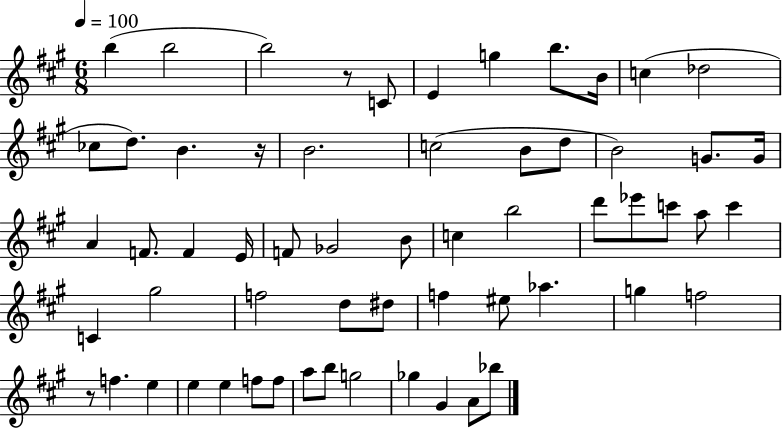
X:1
T:
M:6/8
L:1/8
Q:1/4=100
K:A
(b2 b4 | b4) z =C | E2 =g2 b3/2 B/2 | (=c2 _d4 |
_c d3/2) B3 z/2 | B6 | (=c4 B d | B4) =G3/2 =G/2 |
A2 =F3/2 =F2 E/2 | =F _G4 B | =c2 b4 | d' _e' =c' a =c'2 |
=C2 g4 | =f4 d ^d | =f2 ^e _a3 | =g2 =f4 |
z =f3 e2 | e2 e2 =f =f | a b =g4 | _g2 ^G2 A _b |]